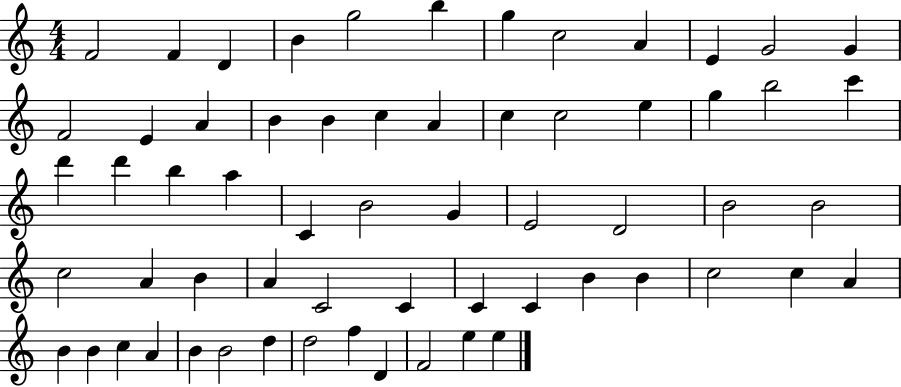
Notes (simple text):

F4/h F4/q D4/q B4/q G5/h B5/q G5/q C5/h A4/q E4/q G4/h G4/q F4/h E4/q A4/q B4/q B4/q C5/q A4/q C5/q C5/h E5/q G5/q B5/h C6/q D6/q D6/q B5/q A5/q C4/q B4/h G4/q E4/h D4/h B4/h B4/h C5/h A4/q B4/q A4/q C4/h C4/q C4/q C4/q B4/q B4/q C5/h C5/q A4/q B4/q B4/q C5/q A4/q B4/q B4/h D5/q D5/h F5/q D4/q F4/h E5/q E5/q